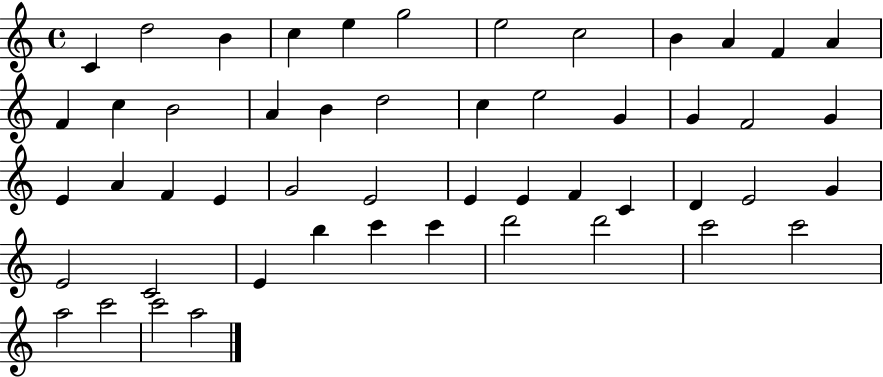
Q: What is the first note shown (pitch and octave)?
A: C4